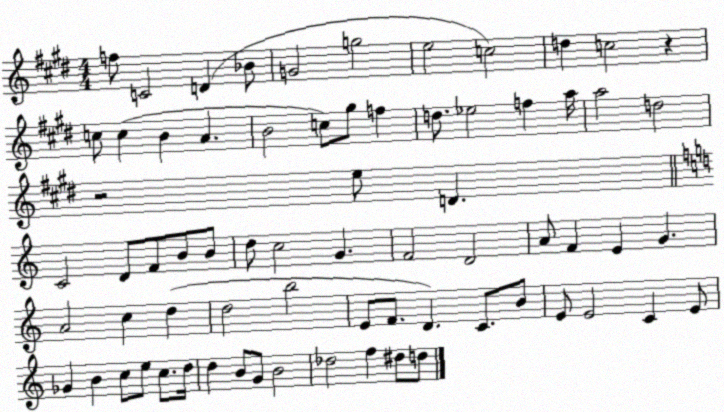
X:1
T:
M:4/4
L:1/8
K:E
=f =C4 (=D2 _B | =G4 =g4 | e4 =c4) | =d2 =c4 z2 |
=c (=c2 B2 A3 | B4 =c) g =f2 | =d3/2 _e4 =f2 a/2 | a4 =d4 |
z4 e =D3 ||
K:C
C4 D F B B | d c4 G3 | F4 D4 | A F2 E2 G3 |
A4 c2 (d2 | d4 b4 | E F3/2 D3) C3/2 B | E E4 C2 E |
_G2 B2 c e c3/2 d/2 | d2 B G B4 | _d4 f2 ^d =d |]